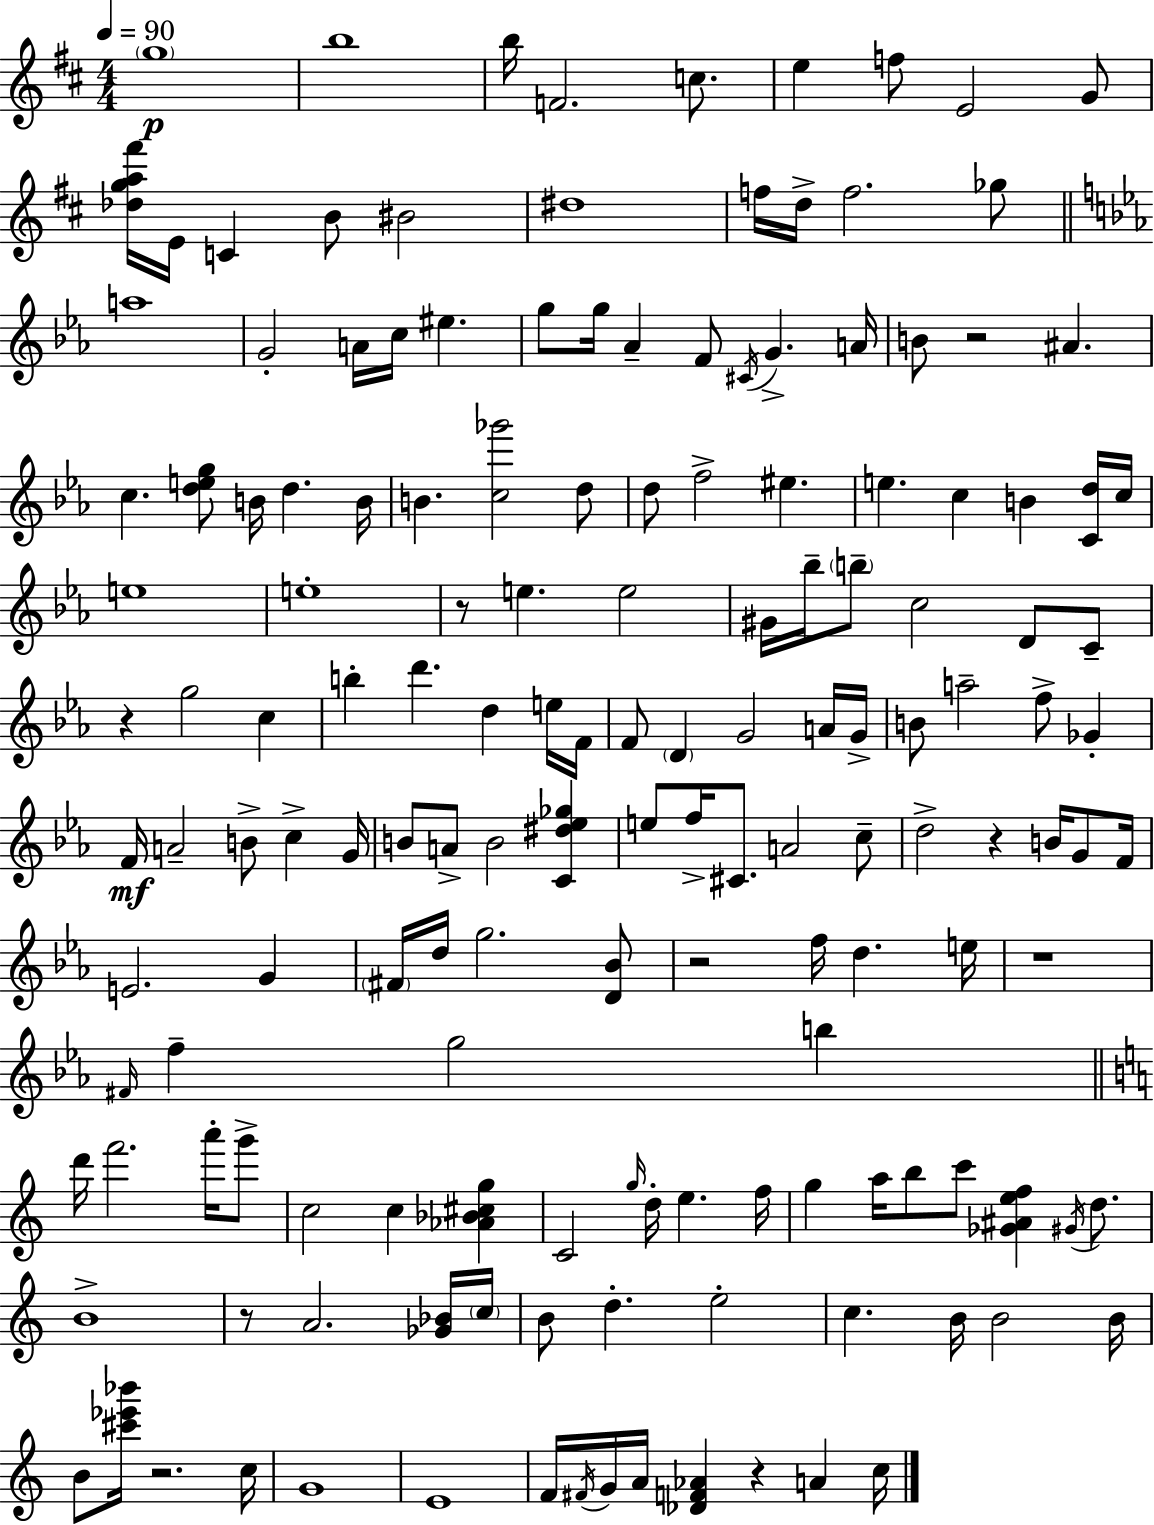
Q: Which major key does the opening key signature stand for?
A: D major